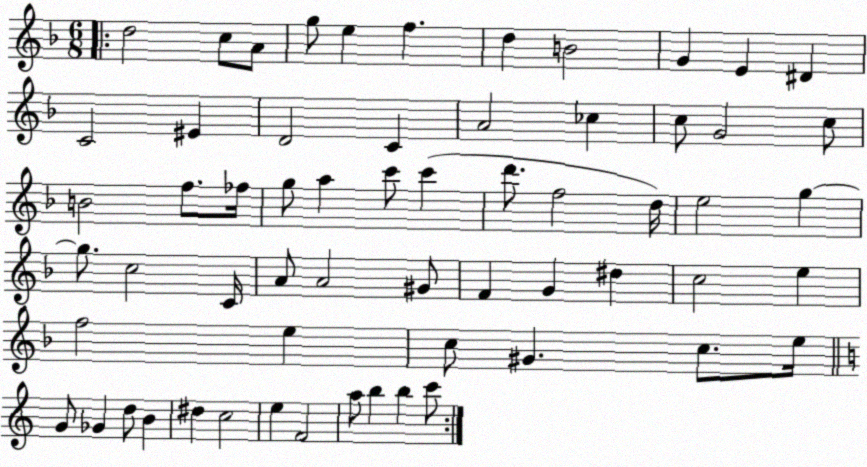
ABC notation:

X:1
T:
M:6/8
L:1/8
K:F
|: d4 c A | g e2 f3 | d2 =B4 | G2 E2 ^D2 |
C4 ^E2 | D4 C2 | A4 _c2 | c G4 c |
=B4 f3/2 _f/2 | g a2 c' (c'2 | d'3/2 f4 d/2) | e4 g2- |
g3/2 c4 C/2 | A A4 ^G | F2 G2 ^d2 | c4 e2 |
f4 e2 | c ^G3 c3/2 e/2 ||
K:Am
G _G2 d B2 | ^d2 c4 | e2 F4 | a b2 b2 c' :|